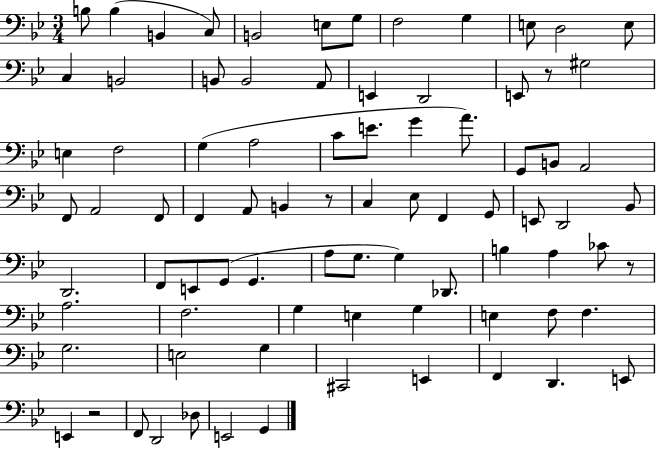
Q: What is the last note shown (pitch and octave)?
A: G2